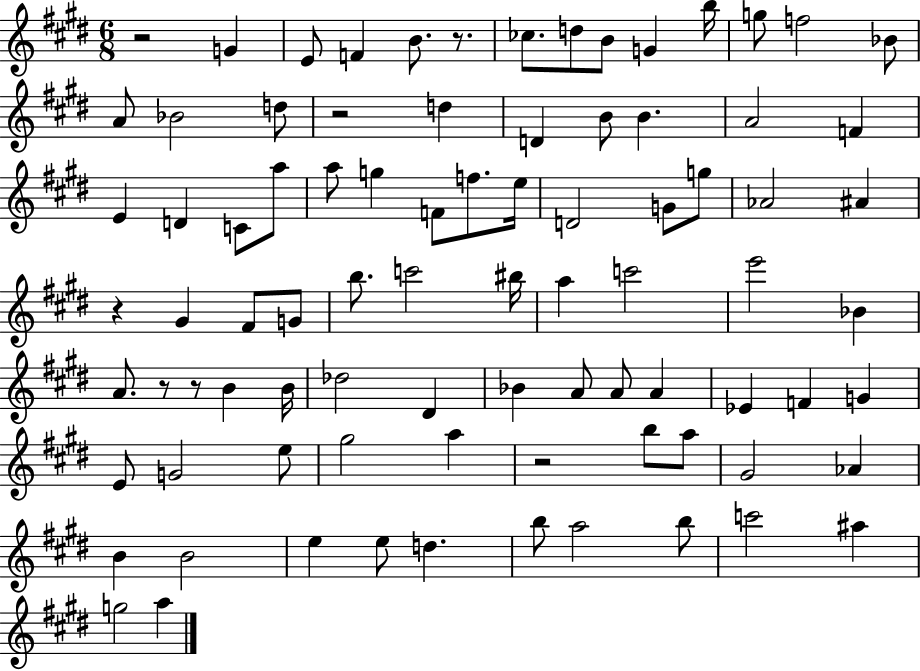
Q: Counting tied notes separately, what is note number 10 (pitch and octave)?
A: G5